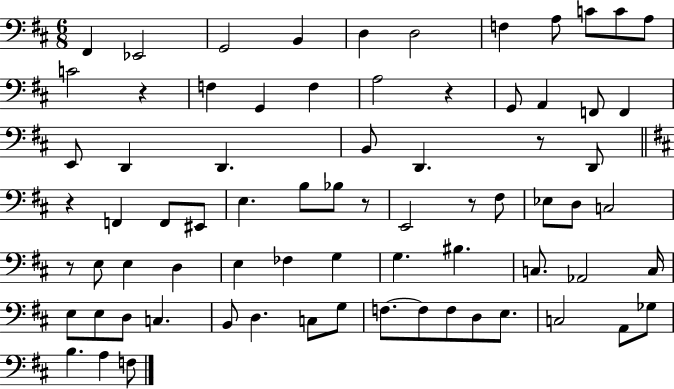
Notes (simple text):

F#2/q Eb2/h G2/h B2/q D3/q D3/h F3/q A3/e C4/e C4/e A3/e C4/h R/q F3/q G2/q F3/q A3/h R/q G2/e A2/q F2/e F2/q E2/e D2/q D2/q. B2/e D2/q. R/e D2/e R/q F2/q F2/e E#2/e E3/q. B3/e Bb3/e R/e E2/h R/e F#3/e Eb3/e D3/e C3/h R/e E3/e E3/q D3/q E3/q Fb3/q G3/q G3/q. B#3/q. C3/e. Ab2/h C3/s E3/e E3/e D3/e C3/q. B2/e D3/q. C3/e G3/e F3/e. F3/e F3/e D3/e E3/e. C3/h A2/e Gb3/e B3/q. A3/q F3/e